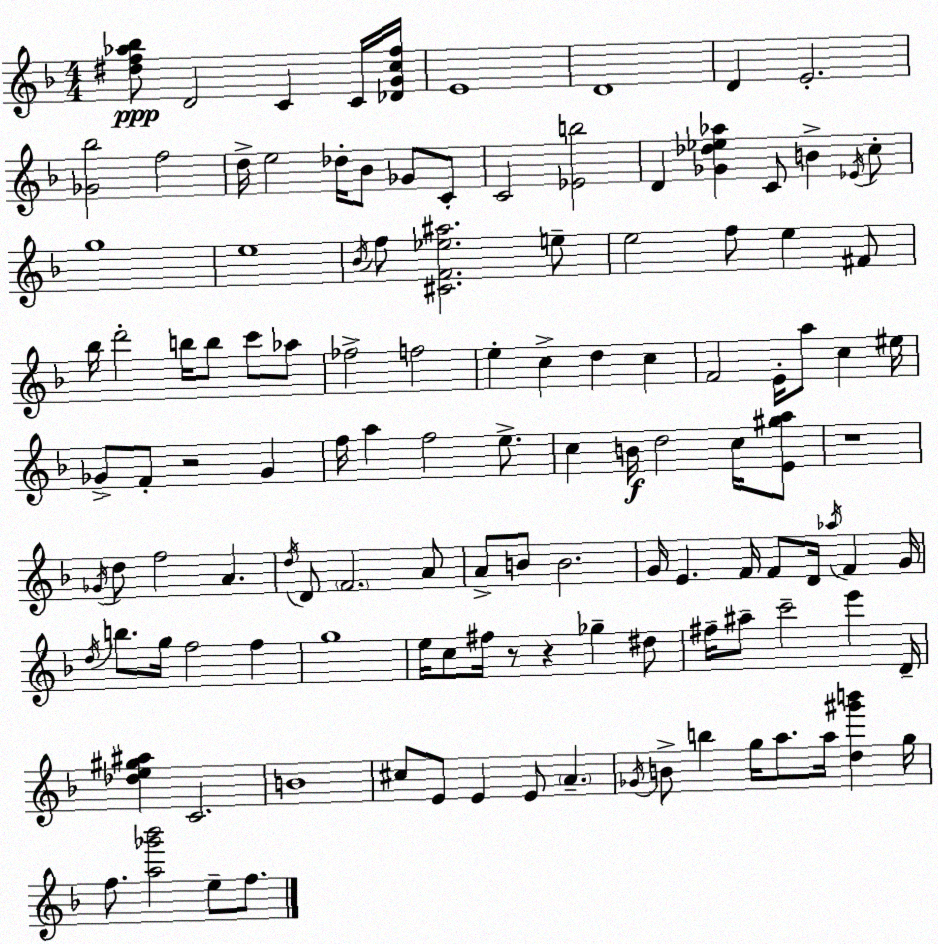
X:1
T:
M:4/4
L:1/8
K:Dm
!ppp![^df_ab] =D4 C2 C/2 [_DGcf]/2 | E8 | D8 | D2 .E6 |
[_Gb]4 f4 | !accent!d/2 e4 ._d/2 B _G .C | C4 [_E=b]4 | D2 [_G_d_e_a]2 C !accent!=B2 {/_E/2} .c |
g8 | e8 | {/B/2} f [^CF_e^a]6 !tenuto!=e | e4 f e2 ^F |
b/2 .d'4 =b/2 =b c' _a | !accent!_f4 =f4 | .e2 !accent!c2 d2 c2 | F4 .E/2 a c2 ^e/2 |
!accent!_G .F z4 _G2 | f/2 a2 f4 !accent!e3/2 | c2 !f!=B/2 d4 c/2 [E^ga] | z8 |
{/_G/2} d f4 A3 | {/d/2} D F6 A | !accent!A =B =B6 | G/2 E3 F/2 F D/2 {/_a/2} F2 G/2 |
{/d/2} =b3/2 g/2 f4 f2 | g8 | e/2 c ^f/2 z z2 !tenuto!_g2 ^d | !tenuto!^f/2 !tenuto!^a !tenuto!c'4 e'2 !tenuto!D/2 |
[_de^g^a]2 C6 | =B8 | ^c E E2 E !tenuto!A3 | {/_G/2} !accent!=B =b2 =g/2 a3/2 a/2 [d^g'=b']2 =g/2 |
f3/2 [a_g'b']4 !tenuto!e f3/2 |]